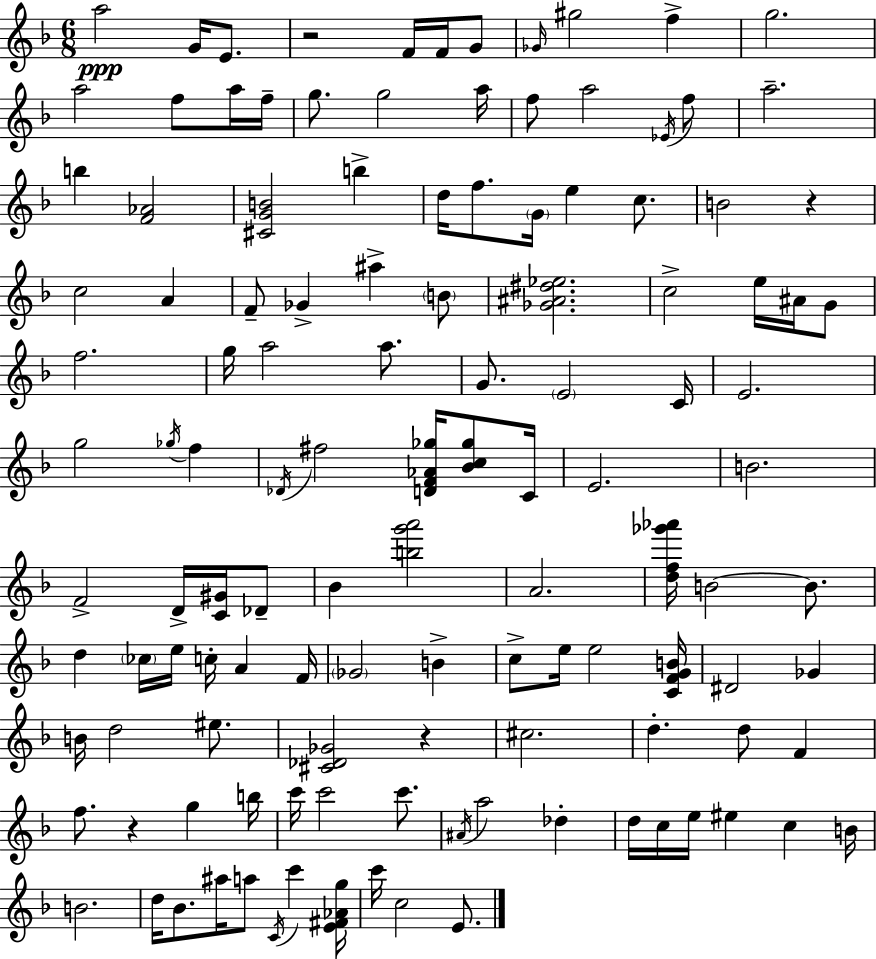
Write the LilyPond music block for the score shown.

{
  \clef treble
  \numericTimeSignature
  \time 6/8
  \key f \major
  a''2\ppp g'16 e'8. | r2 f'16 f'16 g'8 | \grace { ges'16 } gis''2 f''4-> | g''2. | \break a''2 f''8 a''16 f''16-- | g''8. g''2 a''16 | f''8 a''2 \acciaccatura { ees'16 } f''8 | a''2.-- | \break b''4 <f' aes'>2 | <cis' g' b'>2 b''4-> | d''16 f''8. \parenthesize g'16 e''4 c''8. | b'2 r4 | \break c''2 a'4 | f'8-- ges'4-> ais''4-> \parenthesize b'8 | <ges' ais' dis'' ees''>2. | c''2-> e''16 ais'16 g'8 | \break f''2. | g''16 a''2 a''8. | g'8. \parenthesize e'2 c'16 | e'2. | \break g''2 \acciaccatura { ges''16 } f''4 | \acciaccatura { des'16 } fis''2 <d' f' aes' ges''>16 <bes' c'' ges''>8 c'16 | e'2. | b'2. | \break f'2-> d'16-> <c' gis'>16 des'8-- | bes'4 <b'' g''' a'''>2 | a'2. | <d'' f'' ges''' aes'''>16 b'2~ b'8. | \break d''4 \parenthesize ces''16 e''16 c''16-. a'4 f'16 | \parenthesize ges'2 b'4-> | c''8-> e''16 e''2 <c' f' g' b'>16 | dis'2 ges'4 | \break b'16 d''2 eis''8. | <cis' des' ges'>2 r4 | cis''2. | d''4.-. d''8 f'4 | \break f''8. r4 g''4 b''16 | c'''16 c'''2 c'''8. | \acciaccatura { ais'16 } a''2 des''4-. | d''16 c''16 e''16 eis''4 c''4 b'16 | \break b'2. | d''16 bes'8. ais''16 a''8 \acciaccatura { c'16 } c'''4 <e' fis' aes' g''>16 | c'''16 c''2 e'8. | \bar "|."
}